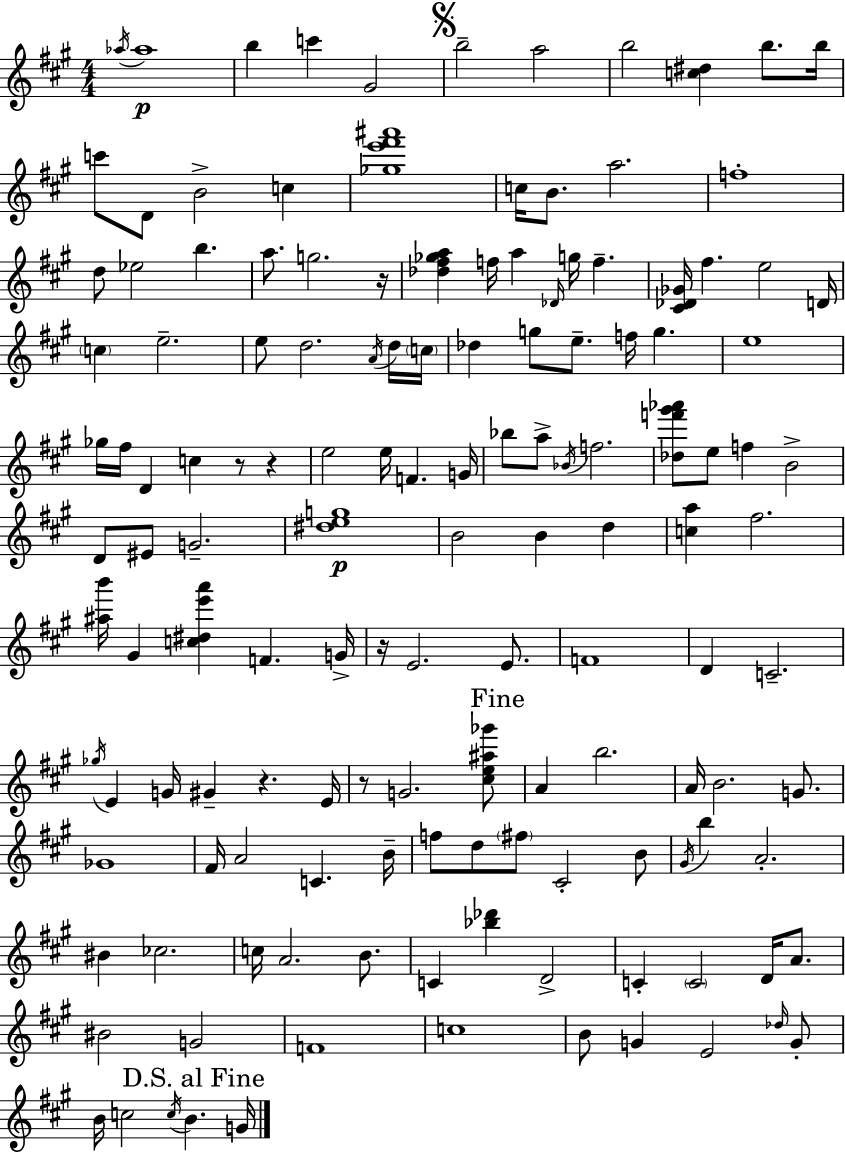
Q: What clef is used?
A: treble